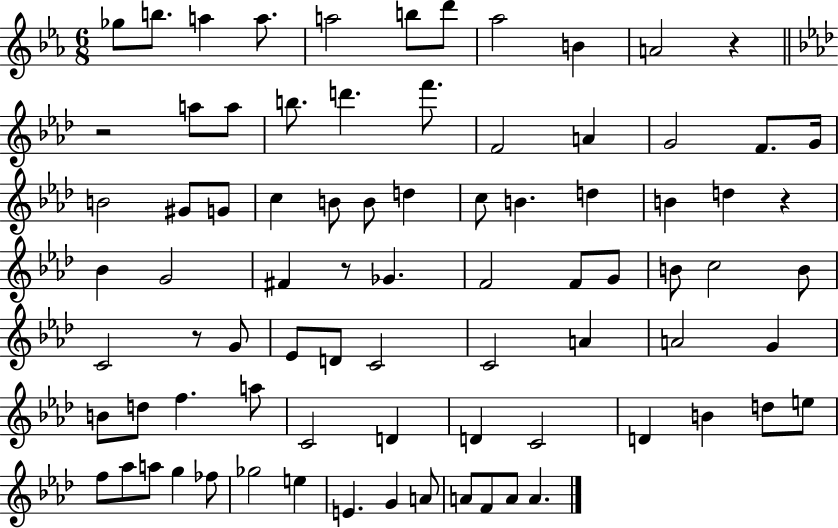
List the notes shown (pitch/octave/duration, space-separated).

Gb5/e B5/e. A5/q A5/e. A5/h B5/e D6/e Ab5/h B4/q A4/h R/q R/h A5/e A5/e B5/e. D6/q. F6/e. F4/h A4/q G4/h F4/e. G4/s B4/h G#4/e G4/e C5/q B4/e B4/e D5/q C5/e B4/q. D5/q B4/q D5/q R/q Bb4/q G4/h F#4/q R/e Gb4/q. F4/h F4/e G4/e B4/e C5/h B4/e C4/h R/e G4/e Eb4/e D4/e C4/h C4/h A4/q A4/h G4/q B4/e D5/e F5/q. A5/e C4/h D4/q D4/q C4/h D4/q B4/q D5/e E5/e F5/e Ab5/e A5/e G5/q Fb5/e Gb5/h E5/q E4/q. G4/q A4/e A4/e F4/e A4/e A4/q.